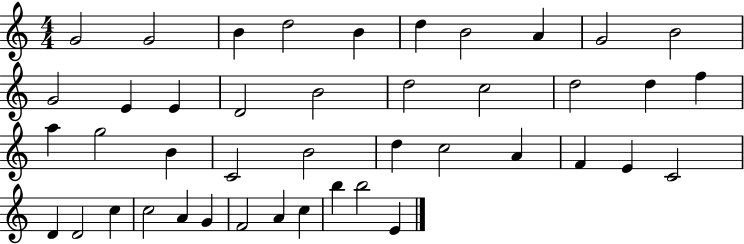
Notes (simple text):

G4/h G4/h B4/q D5/h B4/q D5/q B4/h A4/q G4/h B4/h G4/h E4/q E4/q D4/h B4/h D5/h C5/h D5/h D5/q F5/q A5/q G5/h B4/q C4/h B4/h D5/q C5/h A4/q F4/q E4/q C4/h D4/q D4/h C5/q C5/h A4/q G4/q F4/h A4/q C5/q B5/q B5/h E4/q